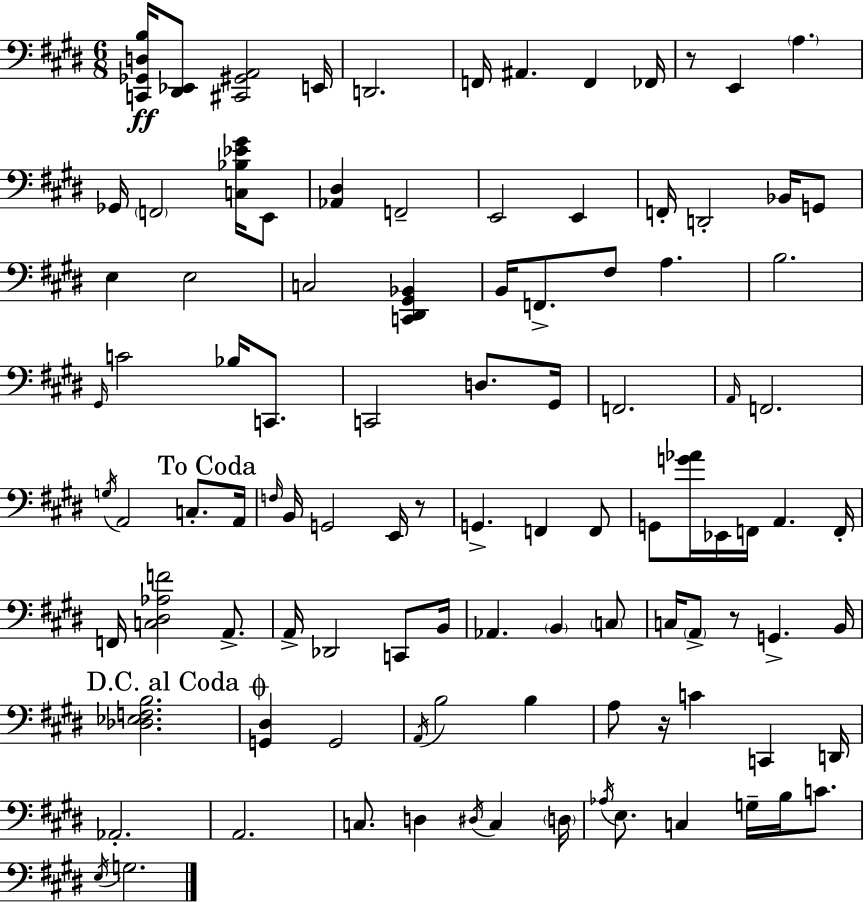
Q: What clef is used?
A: bass